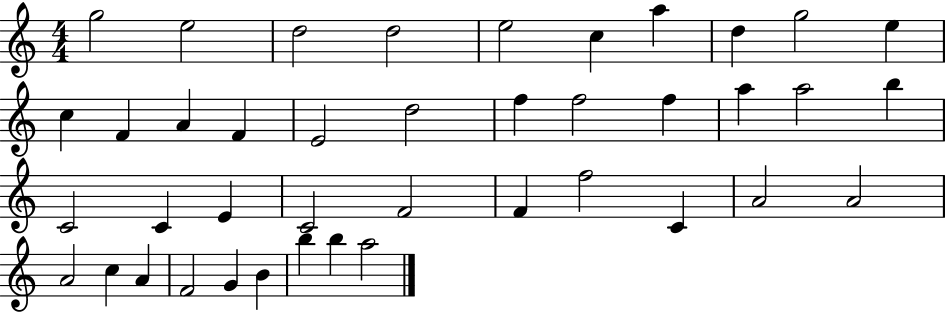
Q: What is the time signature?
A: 4/4